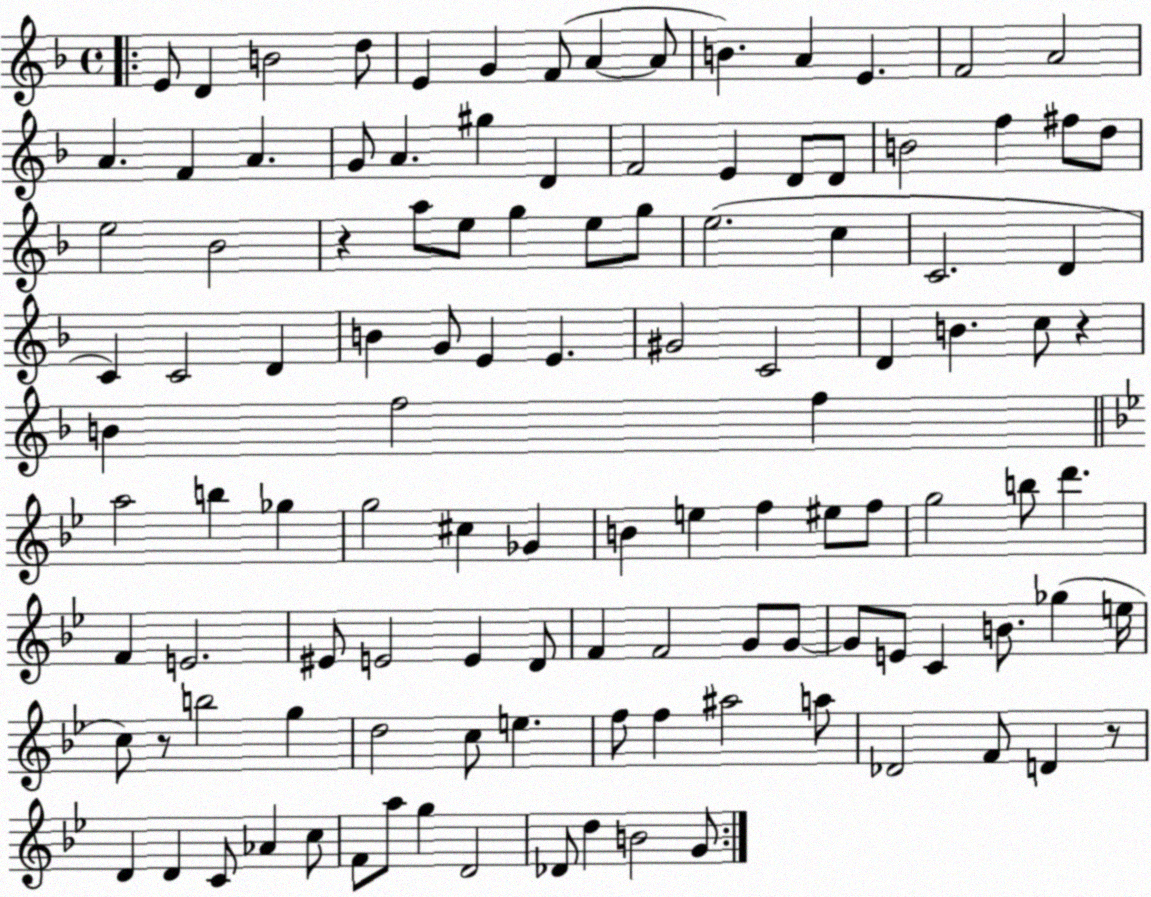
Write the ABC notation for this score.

X:1
T:
M:C
L:1/8
K:F
|: E D2 =B4 d | E2 G2 (F A2- A | =B3) A2 E3 | F4 A4 |
A3 F2 A3 | G A3 ^g2 D2 | F4 E2 D D | =B4 f2 ^f d |
e4 B4 | z2 a e g2 e g | (e6 c2 | C6 D2 |
C2) C4 D2 | =B2 G E2 E3 | ^G4 C4 | D2 =B3 c z2 |
=B2 f4 f2 ||
K:Gm
a4 =b2 _g2 | g4 ^c2 _G2 | =B2 =e2 f2 ^e f | g4 =b d'3 |
F2 =E6 | ^E =E4 =E2 D | F2 F4 G G- | G =E C2 =B3/2 (_g2 =e/2 |
c) z =b4 g2 | d4 c =e3 | f f2 ^a4 =a | _D4 F =D2 z |
D2 D2 C _A2 c | F a g2 D4 | _D =d2 =B4 G :|